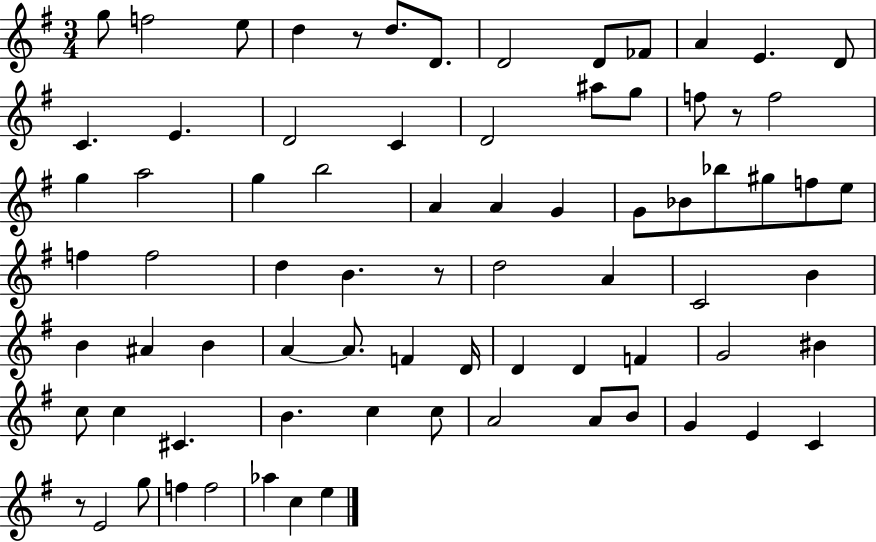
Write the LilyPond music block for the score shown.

{
  \clef treble
  \numericTimeSignature
  \time 3/4
  \key g \major
  g''8 f''2 e''8 | d''4 r8 d''8. d'8. | d'2 d'8 fes'8 | a'4 e'4. d'8 | \break c'4. e'4. | d'2 c'4 | d'2 ais''8 g''8 | f''8 r8 f''2 | \break g''4 a''2 | g''4 b''2 | a'4 a'4 g'4 | g'8 bes'8 bes''8 gis''8 f''8 e''8 | \break f''4 f''2 | d''4 b'4. r8 | d''2 a'4 | c'2 b'4 | \break b'4 ais'4 b'4 | a'4~ a'8. f'4 d'16 | d'4 d'4 f'4 | g'2 bis'4 | \break c''8 c''4 cis'4. | b'4. c''4 c''8 | a'2 a'8 b'8 | g'4 e'4 c'4 | \break r8 e'2 g''8 | f''4 f''2 | aes''4 c''4 e''4 | \bar "|."
}